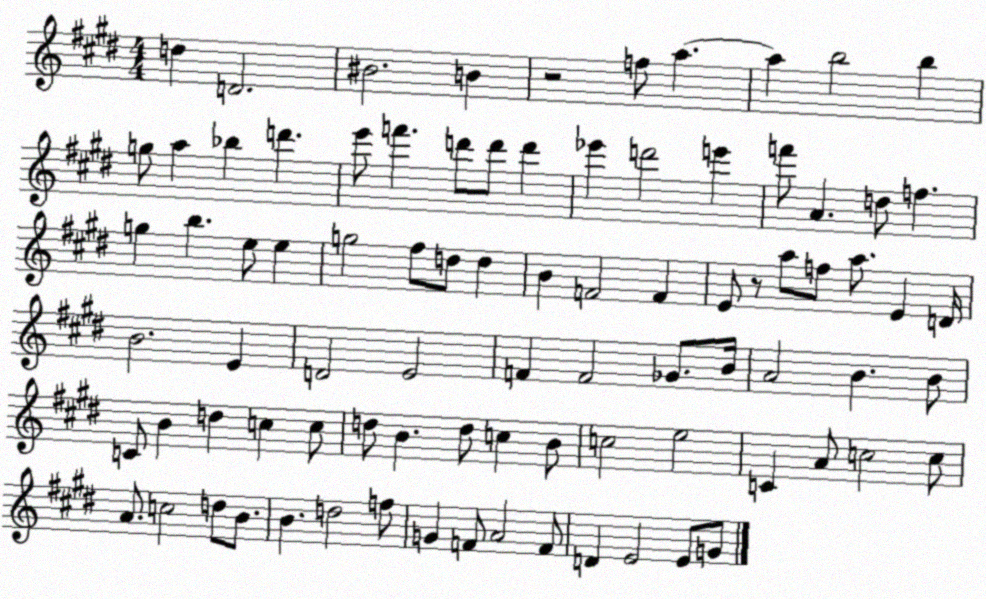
X:1
T:
M:4/4
L:1/8
K:E
=d2 =D6 | ^B6 =B2 | z4 =f a3- | a2 b4 b2 |
=g a2 _b2 =d'3 | e' =f'3 =d' =d' =d'2 | _e'2 =d'4 =e'2 | =f' A3 =d =f3 |
=g2 b3 e e2 | =g4 f =d =d2 | B2 =F4 =F2 | E z a =f a3/2 E2 =D/2 |
B6 E2 | =D4 E4 | =F2 =F4 _G3/2 B/2 | A4 B3 B |
=C B2 =d2 =c2 =c | =d B3 =d =c2 B | =c4 e4 | =C2 A =c4 =c |
A3/2 =c4 =d B3/2 | B3 =d4 =f | =G2 =F A4 =F | =D2 E4 E =G |]